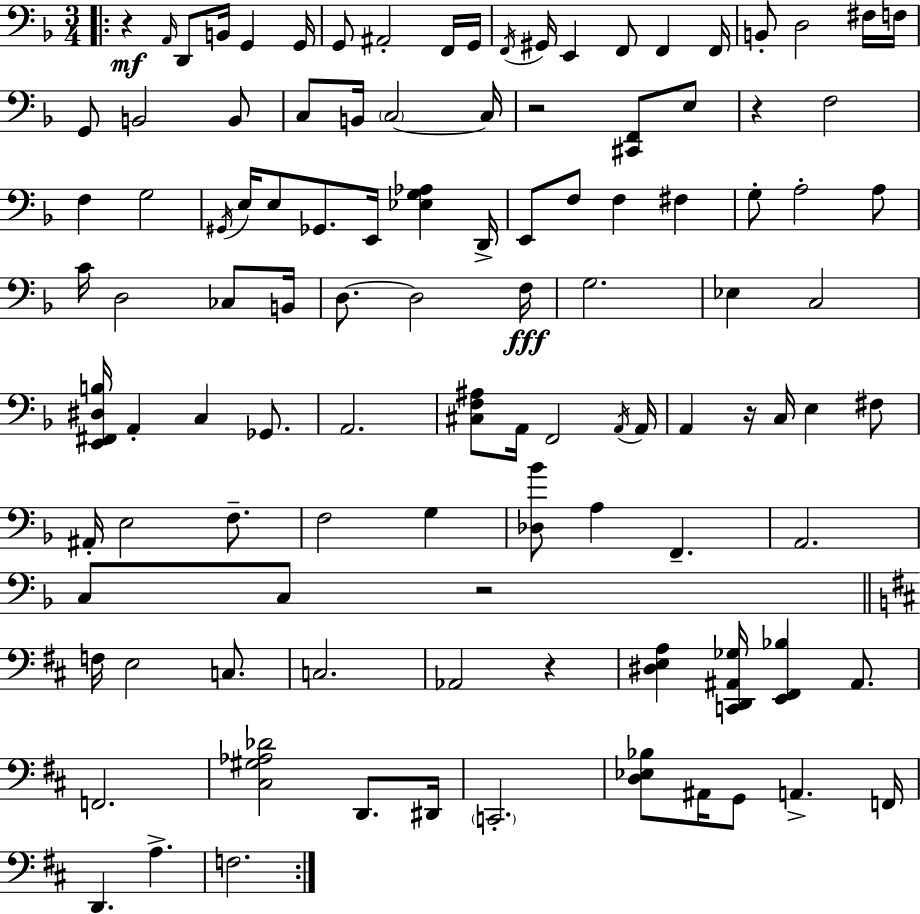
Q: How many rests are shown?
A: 6